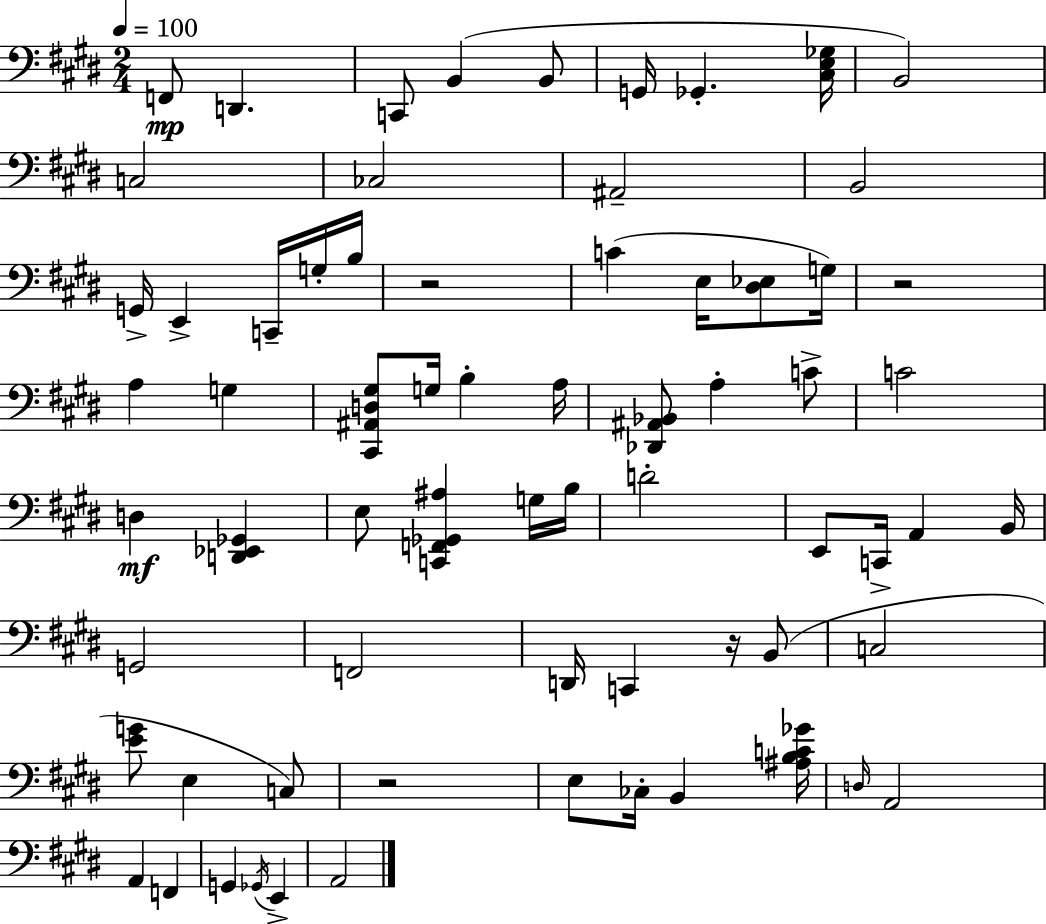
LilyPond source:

{
  \clef bass
  \numericTimeSignature
  \time 2/4
  \key e \major
  \tempo 4 = 100
  f,8\mp d,4. | c,8 b,4( b,8 | g,16 ges,4.-. <cis e ges>16 | b,2) | \break c2 | ces2 | ais,2-- | b,2 | \break g,16-> e,4-> c,16-- g16-. b16 | r2 | c'4( e16 <dis ees>8 g16) | r2 | \break a4 g4 | <cis, ais, d gis>8 g16 b4-. a16 | <des, ais, bes,>8 a4-. c'8-> | c'2 | \break d4\mf <d, ees, ges,>4 | e8 <c, f, ges, ais>4 g16 b16 | d'2-. | e,8 c,16-> a,4 b,16 | \break g,2 | f,2 | d,16 c,4 r16 b,8( | c2 | \break <e' g'>8 e4 c8) | r2 | e8 ces16-. b,4 <ais b c' ges'>16 | \grace { d16 } a,2 | \break a,4 f,4 | g,4 \acciaccatura { ges,16 } e,4-> | a,2 | \bar "|."
}